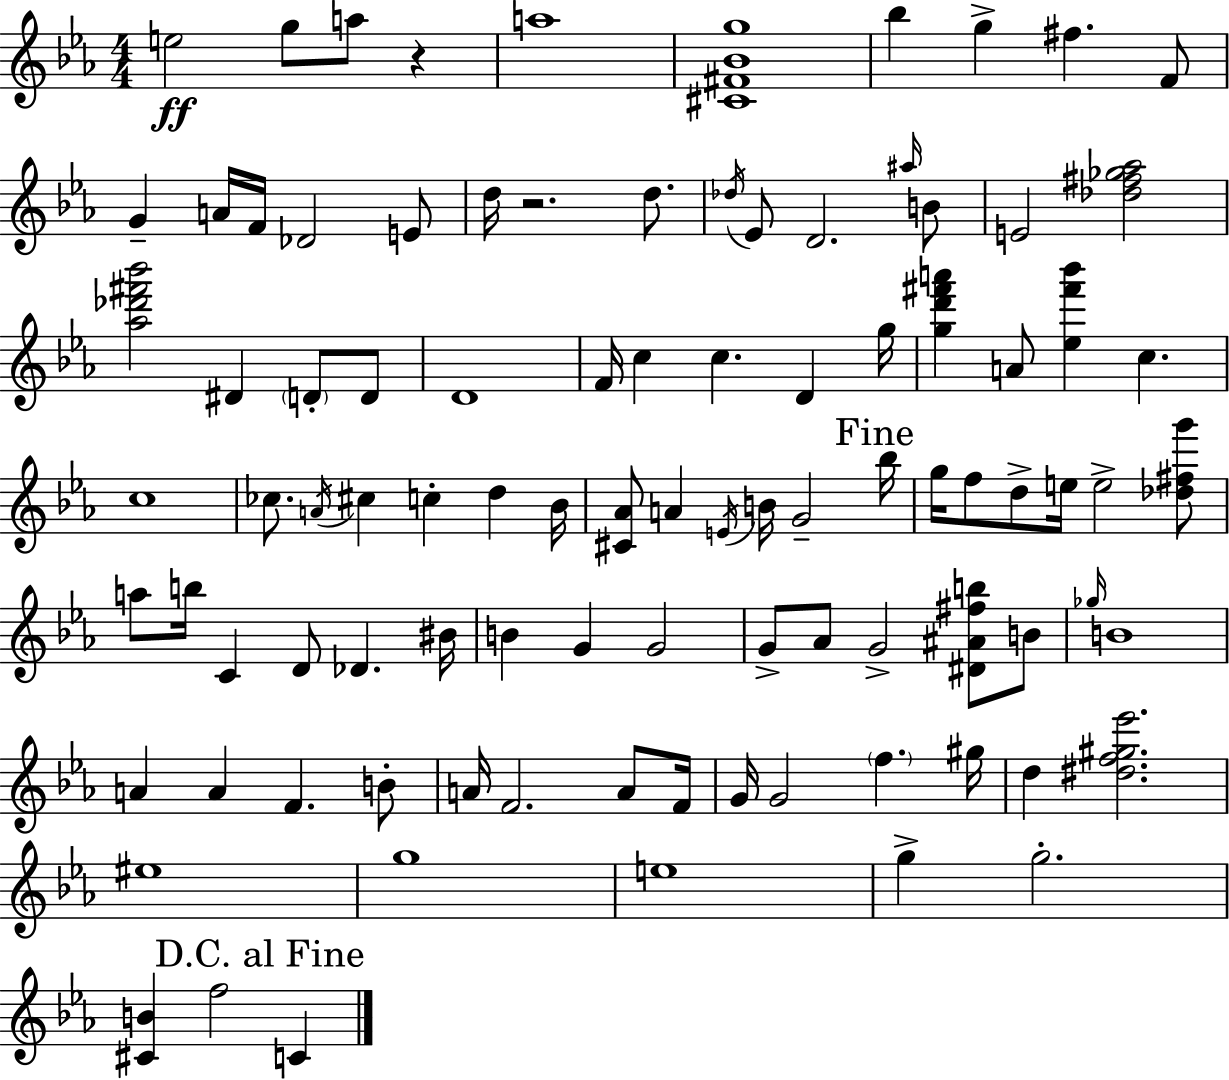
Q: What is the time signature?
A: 4/4